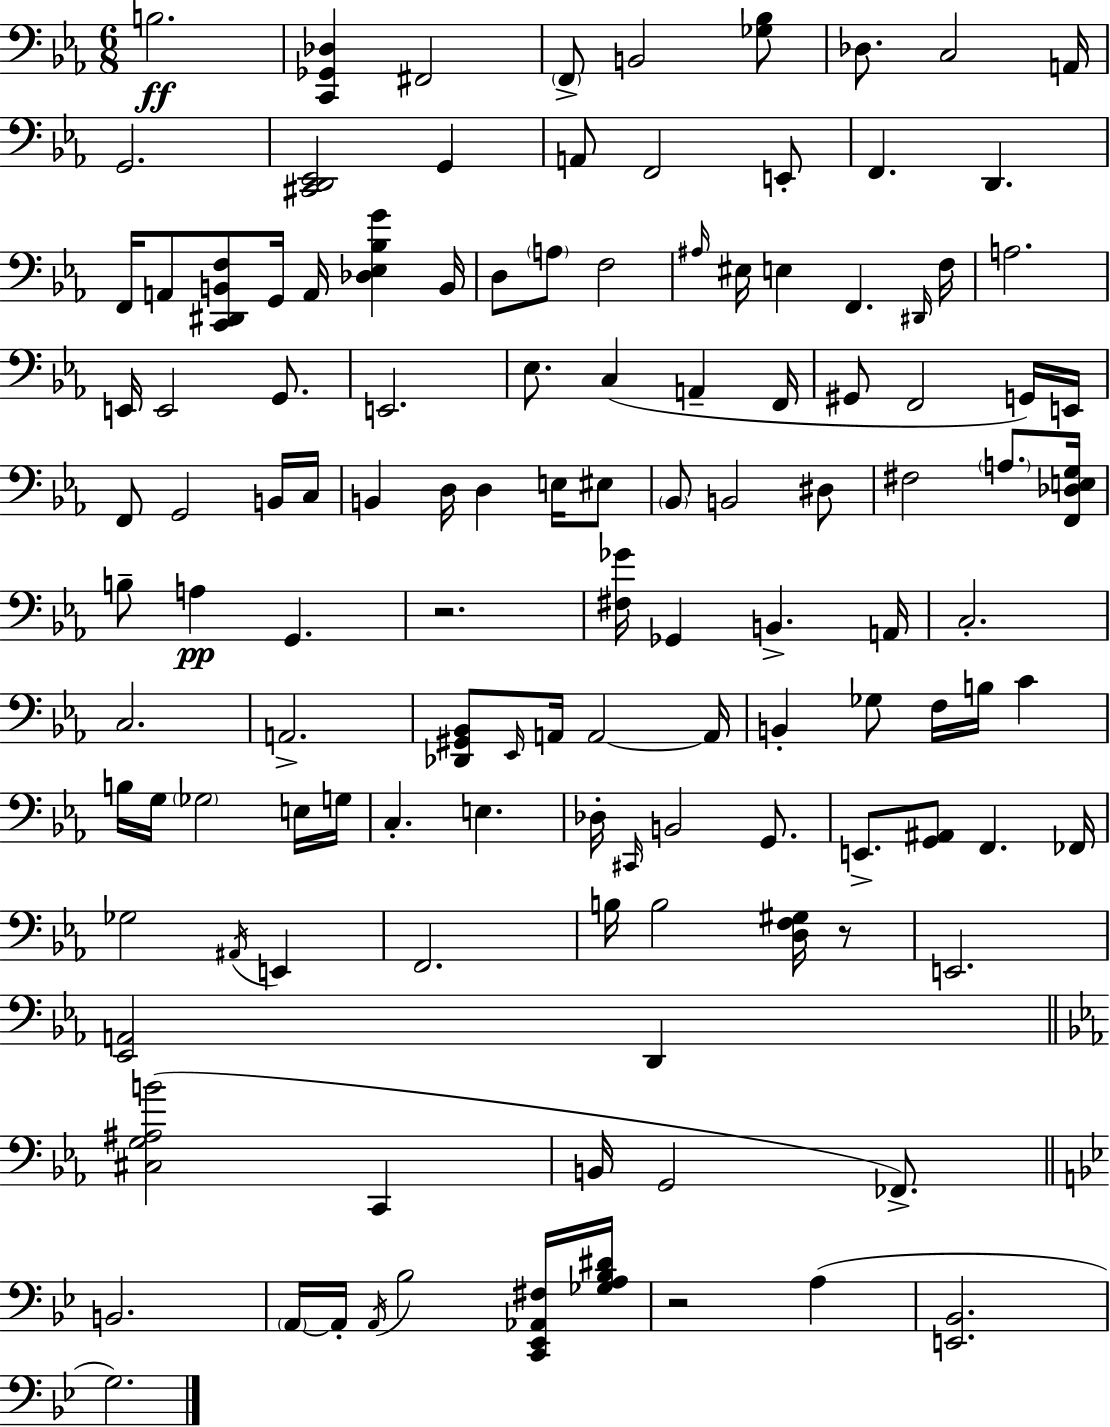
B3/h. [C2,Gb2,Db3]/q F#2/h F2/e B2/h [Gb3,Bb3]/e Db3/e. C3/h A2/s G2/h. [C#2,D2,Eb2]/h G2/q A2/e F2/h E2/e F2/q. D2/q. F2/s A2/e [C2,D#2,B2,F3]/e G2/s A2/s [Db3,Eb3,Bb3,G4]/q B2/s D3/e A3/e F3/h {A#3/s} E#3/s E3/q F2/q. {D#2/s} F3/s A3/h. E2/s E2/h G2/e. E2/h. Eb3/e. C3/q A2/q F2/s G#2/e F2/h G2/s E2/s F2/e G2/h B2/s C3/s B2/q D3/s D3/q E3/s E#3/e Bb2/e B2/h D#3/e F#3/h A3/e. [F2,Db3,E3,G3]/s B3/e A3/q G2/q. R/h. [F#3,Gb4]/s Gb2/q B2/q. A2/s C3/h. C3/h. A2/h. [Db2,G#2,Bb2]/e {Eb2/s} A2/s A2/h A2/s B2/q Gb3/e F3/s B3/s C4/q B3/s G3/s Gb3/h E3/s G3/s C3/q. E3/q. Db3/s {C#2/s} B2/h G2/e. E2/e. [G2,A#2]/e F2/q. Fb2/s Gb3/h {A#2/s} E2/q F2/h. B3/s B3/h [D3,F3,G#3]/s R/e E2/h. [Eb2,A2]/h D2/q [C#3,G3,A#3,B4]/h C2/q B2/s G2/h Fb2/e. B2/h. A2/s A2/s {A2/s} Bb3/h [C2,Eb2,Ab2,F#3]/s [Gb3,A3,Bb3,D#4]/s R/h A3/q [E2,Bb2]/h. G3/h.